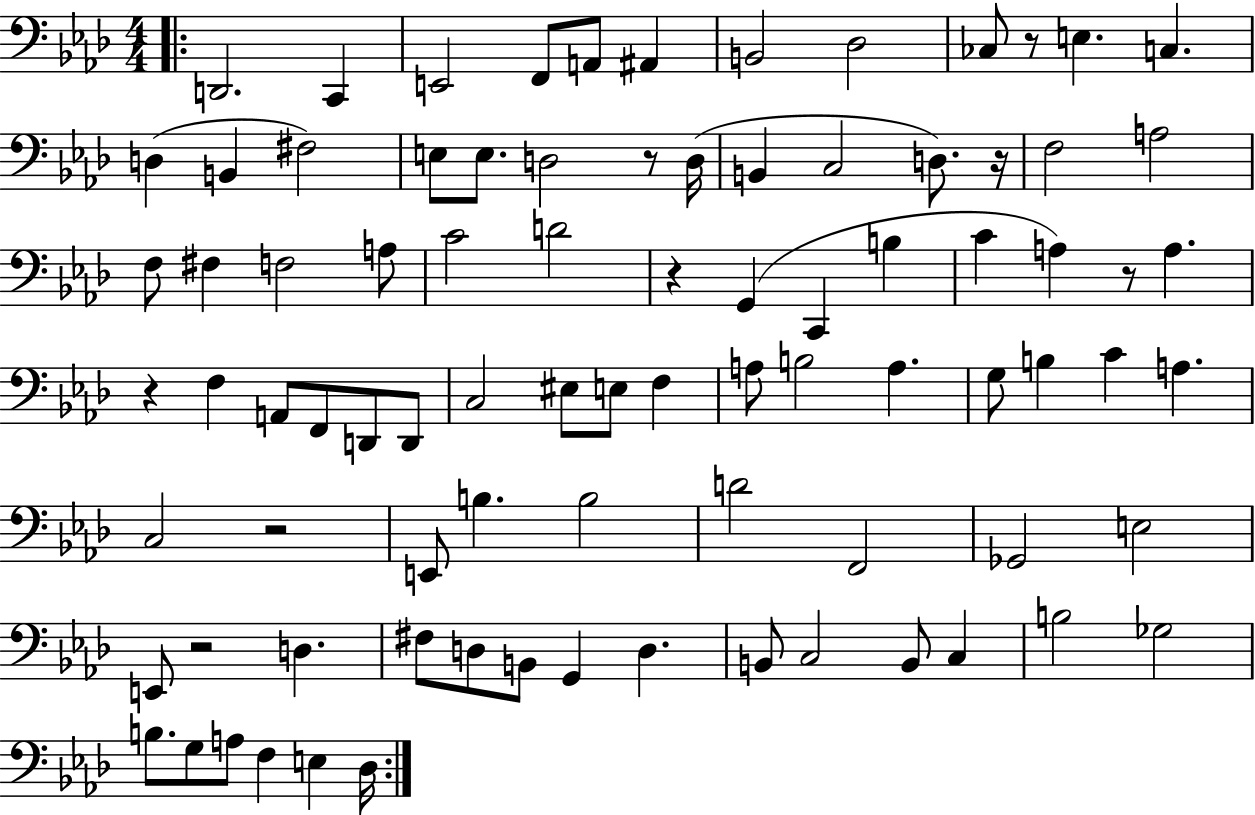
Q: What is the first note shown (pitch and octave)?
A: D2